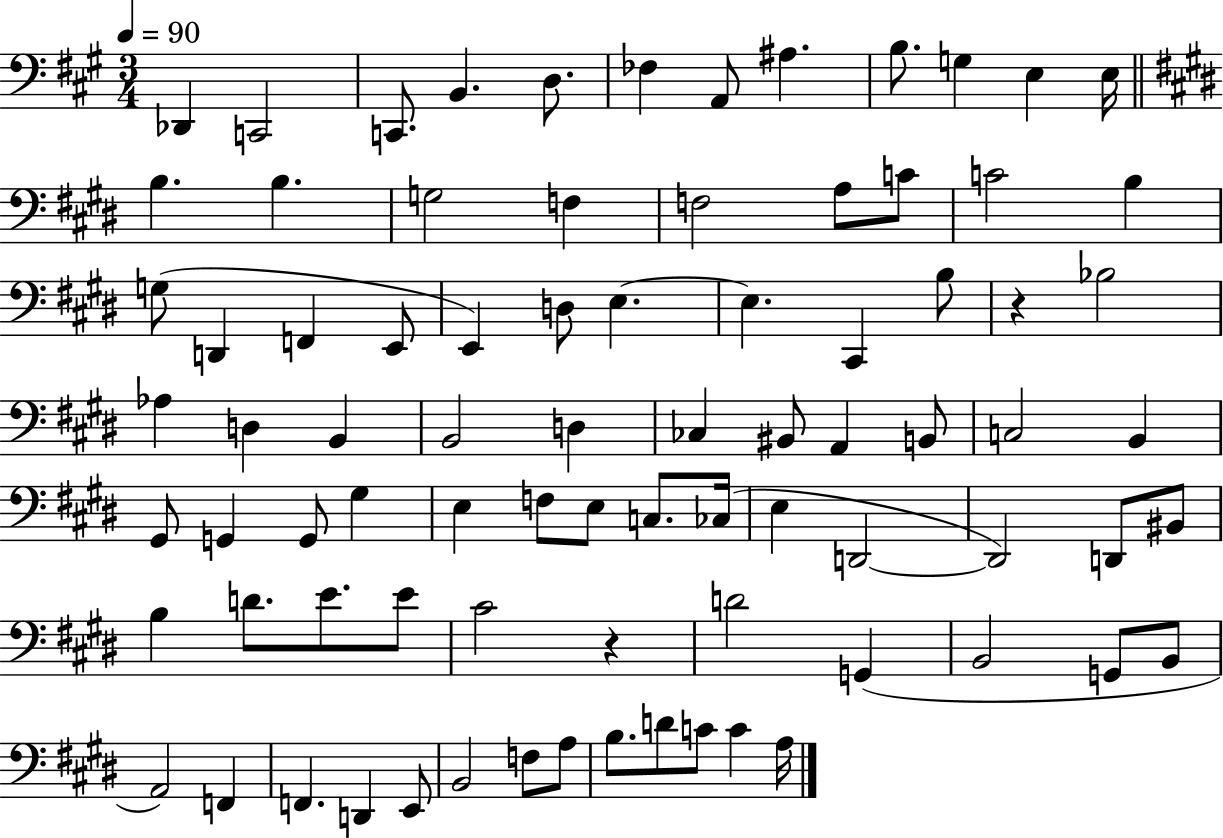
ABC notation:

X:1
T:
M:3/4
L:1/8
Q:1/4=90
K:A clef=bass
_D,,2 =C,,4 | =C,,3/2 B,,3 D,3/2 | _F,2 A,, ^A,3 | B,3/2 =G,2 E,2 E,/2 ||
K:E clef=bass
B,3 B,3 | =G,4 =F,2 | =F,4 A, =C | =C4 B,2 |
(=G, =D,,2 =F,,2 E,, | E,,2) =D, E,3- | E,3 C,,2 B, | z2 _B,4 |
_A,2 =D,2 B,,2 | B,,4 =D,2 | _C,2 ^B,, A,,2 =B,, | =C,4 B,,2 |
G,, =G,,2 =G,, ^G,2 | E,2 =F, E, =C,3/2 (_C,/2 | E,2 =D,,4- | =D,,4) =D,, ^B,, |
B,2 =D3/2 E3/2 E | C4 z2 | =D4 (=G,,2 | B,,4 =G,, B,, |
A,,4) =F,,2 | =F,,3 =D,,2 E,, | B,,4 =F, A, | B,3/2 =D =C =C2 A,/2 |]